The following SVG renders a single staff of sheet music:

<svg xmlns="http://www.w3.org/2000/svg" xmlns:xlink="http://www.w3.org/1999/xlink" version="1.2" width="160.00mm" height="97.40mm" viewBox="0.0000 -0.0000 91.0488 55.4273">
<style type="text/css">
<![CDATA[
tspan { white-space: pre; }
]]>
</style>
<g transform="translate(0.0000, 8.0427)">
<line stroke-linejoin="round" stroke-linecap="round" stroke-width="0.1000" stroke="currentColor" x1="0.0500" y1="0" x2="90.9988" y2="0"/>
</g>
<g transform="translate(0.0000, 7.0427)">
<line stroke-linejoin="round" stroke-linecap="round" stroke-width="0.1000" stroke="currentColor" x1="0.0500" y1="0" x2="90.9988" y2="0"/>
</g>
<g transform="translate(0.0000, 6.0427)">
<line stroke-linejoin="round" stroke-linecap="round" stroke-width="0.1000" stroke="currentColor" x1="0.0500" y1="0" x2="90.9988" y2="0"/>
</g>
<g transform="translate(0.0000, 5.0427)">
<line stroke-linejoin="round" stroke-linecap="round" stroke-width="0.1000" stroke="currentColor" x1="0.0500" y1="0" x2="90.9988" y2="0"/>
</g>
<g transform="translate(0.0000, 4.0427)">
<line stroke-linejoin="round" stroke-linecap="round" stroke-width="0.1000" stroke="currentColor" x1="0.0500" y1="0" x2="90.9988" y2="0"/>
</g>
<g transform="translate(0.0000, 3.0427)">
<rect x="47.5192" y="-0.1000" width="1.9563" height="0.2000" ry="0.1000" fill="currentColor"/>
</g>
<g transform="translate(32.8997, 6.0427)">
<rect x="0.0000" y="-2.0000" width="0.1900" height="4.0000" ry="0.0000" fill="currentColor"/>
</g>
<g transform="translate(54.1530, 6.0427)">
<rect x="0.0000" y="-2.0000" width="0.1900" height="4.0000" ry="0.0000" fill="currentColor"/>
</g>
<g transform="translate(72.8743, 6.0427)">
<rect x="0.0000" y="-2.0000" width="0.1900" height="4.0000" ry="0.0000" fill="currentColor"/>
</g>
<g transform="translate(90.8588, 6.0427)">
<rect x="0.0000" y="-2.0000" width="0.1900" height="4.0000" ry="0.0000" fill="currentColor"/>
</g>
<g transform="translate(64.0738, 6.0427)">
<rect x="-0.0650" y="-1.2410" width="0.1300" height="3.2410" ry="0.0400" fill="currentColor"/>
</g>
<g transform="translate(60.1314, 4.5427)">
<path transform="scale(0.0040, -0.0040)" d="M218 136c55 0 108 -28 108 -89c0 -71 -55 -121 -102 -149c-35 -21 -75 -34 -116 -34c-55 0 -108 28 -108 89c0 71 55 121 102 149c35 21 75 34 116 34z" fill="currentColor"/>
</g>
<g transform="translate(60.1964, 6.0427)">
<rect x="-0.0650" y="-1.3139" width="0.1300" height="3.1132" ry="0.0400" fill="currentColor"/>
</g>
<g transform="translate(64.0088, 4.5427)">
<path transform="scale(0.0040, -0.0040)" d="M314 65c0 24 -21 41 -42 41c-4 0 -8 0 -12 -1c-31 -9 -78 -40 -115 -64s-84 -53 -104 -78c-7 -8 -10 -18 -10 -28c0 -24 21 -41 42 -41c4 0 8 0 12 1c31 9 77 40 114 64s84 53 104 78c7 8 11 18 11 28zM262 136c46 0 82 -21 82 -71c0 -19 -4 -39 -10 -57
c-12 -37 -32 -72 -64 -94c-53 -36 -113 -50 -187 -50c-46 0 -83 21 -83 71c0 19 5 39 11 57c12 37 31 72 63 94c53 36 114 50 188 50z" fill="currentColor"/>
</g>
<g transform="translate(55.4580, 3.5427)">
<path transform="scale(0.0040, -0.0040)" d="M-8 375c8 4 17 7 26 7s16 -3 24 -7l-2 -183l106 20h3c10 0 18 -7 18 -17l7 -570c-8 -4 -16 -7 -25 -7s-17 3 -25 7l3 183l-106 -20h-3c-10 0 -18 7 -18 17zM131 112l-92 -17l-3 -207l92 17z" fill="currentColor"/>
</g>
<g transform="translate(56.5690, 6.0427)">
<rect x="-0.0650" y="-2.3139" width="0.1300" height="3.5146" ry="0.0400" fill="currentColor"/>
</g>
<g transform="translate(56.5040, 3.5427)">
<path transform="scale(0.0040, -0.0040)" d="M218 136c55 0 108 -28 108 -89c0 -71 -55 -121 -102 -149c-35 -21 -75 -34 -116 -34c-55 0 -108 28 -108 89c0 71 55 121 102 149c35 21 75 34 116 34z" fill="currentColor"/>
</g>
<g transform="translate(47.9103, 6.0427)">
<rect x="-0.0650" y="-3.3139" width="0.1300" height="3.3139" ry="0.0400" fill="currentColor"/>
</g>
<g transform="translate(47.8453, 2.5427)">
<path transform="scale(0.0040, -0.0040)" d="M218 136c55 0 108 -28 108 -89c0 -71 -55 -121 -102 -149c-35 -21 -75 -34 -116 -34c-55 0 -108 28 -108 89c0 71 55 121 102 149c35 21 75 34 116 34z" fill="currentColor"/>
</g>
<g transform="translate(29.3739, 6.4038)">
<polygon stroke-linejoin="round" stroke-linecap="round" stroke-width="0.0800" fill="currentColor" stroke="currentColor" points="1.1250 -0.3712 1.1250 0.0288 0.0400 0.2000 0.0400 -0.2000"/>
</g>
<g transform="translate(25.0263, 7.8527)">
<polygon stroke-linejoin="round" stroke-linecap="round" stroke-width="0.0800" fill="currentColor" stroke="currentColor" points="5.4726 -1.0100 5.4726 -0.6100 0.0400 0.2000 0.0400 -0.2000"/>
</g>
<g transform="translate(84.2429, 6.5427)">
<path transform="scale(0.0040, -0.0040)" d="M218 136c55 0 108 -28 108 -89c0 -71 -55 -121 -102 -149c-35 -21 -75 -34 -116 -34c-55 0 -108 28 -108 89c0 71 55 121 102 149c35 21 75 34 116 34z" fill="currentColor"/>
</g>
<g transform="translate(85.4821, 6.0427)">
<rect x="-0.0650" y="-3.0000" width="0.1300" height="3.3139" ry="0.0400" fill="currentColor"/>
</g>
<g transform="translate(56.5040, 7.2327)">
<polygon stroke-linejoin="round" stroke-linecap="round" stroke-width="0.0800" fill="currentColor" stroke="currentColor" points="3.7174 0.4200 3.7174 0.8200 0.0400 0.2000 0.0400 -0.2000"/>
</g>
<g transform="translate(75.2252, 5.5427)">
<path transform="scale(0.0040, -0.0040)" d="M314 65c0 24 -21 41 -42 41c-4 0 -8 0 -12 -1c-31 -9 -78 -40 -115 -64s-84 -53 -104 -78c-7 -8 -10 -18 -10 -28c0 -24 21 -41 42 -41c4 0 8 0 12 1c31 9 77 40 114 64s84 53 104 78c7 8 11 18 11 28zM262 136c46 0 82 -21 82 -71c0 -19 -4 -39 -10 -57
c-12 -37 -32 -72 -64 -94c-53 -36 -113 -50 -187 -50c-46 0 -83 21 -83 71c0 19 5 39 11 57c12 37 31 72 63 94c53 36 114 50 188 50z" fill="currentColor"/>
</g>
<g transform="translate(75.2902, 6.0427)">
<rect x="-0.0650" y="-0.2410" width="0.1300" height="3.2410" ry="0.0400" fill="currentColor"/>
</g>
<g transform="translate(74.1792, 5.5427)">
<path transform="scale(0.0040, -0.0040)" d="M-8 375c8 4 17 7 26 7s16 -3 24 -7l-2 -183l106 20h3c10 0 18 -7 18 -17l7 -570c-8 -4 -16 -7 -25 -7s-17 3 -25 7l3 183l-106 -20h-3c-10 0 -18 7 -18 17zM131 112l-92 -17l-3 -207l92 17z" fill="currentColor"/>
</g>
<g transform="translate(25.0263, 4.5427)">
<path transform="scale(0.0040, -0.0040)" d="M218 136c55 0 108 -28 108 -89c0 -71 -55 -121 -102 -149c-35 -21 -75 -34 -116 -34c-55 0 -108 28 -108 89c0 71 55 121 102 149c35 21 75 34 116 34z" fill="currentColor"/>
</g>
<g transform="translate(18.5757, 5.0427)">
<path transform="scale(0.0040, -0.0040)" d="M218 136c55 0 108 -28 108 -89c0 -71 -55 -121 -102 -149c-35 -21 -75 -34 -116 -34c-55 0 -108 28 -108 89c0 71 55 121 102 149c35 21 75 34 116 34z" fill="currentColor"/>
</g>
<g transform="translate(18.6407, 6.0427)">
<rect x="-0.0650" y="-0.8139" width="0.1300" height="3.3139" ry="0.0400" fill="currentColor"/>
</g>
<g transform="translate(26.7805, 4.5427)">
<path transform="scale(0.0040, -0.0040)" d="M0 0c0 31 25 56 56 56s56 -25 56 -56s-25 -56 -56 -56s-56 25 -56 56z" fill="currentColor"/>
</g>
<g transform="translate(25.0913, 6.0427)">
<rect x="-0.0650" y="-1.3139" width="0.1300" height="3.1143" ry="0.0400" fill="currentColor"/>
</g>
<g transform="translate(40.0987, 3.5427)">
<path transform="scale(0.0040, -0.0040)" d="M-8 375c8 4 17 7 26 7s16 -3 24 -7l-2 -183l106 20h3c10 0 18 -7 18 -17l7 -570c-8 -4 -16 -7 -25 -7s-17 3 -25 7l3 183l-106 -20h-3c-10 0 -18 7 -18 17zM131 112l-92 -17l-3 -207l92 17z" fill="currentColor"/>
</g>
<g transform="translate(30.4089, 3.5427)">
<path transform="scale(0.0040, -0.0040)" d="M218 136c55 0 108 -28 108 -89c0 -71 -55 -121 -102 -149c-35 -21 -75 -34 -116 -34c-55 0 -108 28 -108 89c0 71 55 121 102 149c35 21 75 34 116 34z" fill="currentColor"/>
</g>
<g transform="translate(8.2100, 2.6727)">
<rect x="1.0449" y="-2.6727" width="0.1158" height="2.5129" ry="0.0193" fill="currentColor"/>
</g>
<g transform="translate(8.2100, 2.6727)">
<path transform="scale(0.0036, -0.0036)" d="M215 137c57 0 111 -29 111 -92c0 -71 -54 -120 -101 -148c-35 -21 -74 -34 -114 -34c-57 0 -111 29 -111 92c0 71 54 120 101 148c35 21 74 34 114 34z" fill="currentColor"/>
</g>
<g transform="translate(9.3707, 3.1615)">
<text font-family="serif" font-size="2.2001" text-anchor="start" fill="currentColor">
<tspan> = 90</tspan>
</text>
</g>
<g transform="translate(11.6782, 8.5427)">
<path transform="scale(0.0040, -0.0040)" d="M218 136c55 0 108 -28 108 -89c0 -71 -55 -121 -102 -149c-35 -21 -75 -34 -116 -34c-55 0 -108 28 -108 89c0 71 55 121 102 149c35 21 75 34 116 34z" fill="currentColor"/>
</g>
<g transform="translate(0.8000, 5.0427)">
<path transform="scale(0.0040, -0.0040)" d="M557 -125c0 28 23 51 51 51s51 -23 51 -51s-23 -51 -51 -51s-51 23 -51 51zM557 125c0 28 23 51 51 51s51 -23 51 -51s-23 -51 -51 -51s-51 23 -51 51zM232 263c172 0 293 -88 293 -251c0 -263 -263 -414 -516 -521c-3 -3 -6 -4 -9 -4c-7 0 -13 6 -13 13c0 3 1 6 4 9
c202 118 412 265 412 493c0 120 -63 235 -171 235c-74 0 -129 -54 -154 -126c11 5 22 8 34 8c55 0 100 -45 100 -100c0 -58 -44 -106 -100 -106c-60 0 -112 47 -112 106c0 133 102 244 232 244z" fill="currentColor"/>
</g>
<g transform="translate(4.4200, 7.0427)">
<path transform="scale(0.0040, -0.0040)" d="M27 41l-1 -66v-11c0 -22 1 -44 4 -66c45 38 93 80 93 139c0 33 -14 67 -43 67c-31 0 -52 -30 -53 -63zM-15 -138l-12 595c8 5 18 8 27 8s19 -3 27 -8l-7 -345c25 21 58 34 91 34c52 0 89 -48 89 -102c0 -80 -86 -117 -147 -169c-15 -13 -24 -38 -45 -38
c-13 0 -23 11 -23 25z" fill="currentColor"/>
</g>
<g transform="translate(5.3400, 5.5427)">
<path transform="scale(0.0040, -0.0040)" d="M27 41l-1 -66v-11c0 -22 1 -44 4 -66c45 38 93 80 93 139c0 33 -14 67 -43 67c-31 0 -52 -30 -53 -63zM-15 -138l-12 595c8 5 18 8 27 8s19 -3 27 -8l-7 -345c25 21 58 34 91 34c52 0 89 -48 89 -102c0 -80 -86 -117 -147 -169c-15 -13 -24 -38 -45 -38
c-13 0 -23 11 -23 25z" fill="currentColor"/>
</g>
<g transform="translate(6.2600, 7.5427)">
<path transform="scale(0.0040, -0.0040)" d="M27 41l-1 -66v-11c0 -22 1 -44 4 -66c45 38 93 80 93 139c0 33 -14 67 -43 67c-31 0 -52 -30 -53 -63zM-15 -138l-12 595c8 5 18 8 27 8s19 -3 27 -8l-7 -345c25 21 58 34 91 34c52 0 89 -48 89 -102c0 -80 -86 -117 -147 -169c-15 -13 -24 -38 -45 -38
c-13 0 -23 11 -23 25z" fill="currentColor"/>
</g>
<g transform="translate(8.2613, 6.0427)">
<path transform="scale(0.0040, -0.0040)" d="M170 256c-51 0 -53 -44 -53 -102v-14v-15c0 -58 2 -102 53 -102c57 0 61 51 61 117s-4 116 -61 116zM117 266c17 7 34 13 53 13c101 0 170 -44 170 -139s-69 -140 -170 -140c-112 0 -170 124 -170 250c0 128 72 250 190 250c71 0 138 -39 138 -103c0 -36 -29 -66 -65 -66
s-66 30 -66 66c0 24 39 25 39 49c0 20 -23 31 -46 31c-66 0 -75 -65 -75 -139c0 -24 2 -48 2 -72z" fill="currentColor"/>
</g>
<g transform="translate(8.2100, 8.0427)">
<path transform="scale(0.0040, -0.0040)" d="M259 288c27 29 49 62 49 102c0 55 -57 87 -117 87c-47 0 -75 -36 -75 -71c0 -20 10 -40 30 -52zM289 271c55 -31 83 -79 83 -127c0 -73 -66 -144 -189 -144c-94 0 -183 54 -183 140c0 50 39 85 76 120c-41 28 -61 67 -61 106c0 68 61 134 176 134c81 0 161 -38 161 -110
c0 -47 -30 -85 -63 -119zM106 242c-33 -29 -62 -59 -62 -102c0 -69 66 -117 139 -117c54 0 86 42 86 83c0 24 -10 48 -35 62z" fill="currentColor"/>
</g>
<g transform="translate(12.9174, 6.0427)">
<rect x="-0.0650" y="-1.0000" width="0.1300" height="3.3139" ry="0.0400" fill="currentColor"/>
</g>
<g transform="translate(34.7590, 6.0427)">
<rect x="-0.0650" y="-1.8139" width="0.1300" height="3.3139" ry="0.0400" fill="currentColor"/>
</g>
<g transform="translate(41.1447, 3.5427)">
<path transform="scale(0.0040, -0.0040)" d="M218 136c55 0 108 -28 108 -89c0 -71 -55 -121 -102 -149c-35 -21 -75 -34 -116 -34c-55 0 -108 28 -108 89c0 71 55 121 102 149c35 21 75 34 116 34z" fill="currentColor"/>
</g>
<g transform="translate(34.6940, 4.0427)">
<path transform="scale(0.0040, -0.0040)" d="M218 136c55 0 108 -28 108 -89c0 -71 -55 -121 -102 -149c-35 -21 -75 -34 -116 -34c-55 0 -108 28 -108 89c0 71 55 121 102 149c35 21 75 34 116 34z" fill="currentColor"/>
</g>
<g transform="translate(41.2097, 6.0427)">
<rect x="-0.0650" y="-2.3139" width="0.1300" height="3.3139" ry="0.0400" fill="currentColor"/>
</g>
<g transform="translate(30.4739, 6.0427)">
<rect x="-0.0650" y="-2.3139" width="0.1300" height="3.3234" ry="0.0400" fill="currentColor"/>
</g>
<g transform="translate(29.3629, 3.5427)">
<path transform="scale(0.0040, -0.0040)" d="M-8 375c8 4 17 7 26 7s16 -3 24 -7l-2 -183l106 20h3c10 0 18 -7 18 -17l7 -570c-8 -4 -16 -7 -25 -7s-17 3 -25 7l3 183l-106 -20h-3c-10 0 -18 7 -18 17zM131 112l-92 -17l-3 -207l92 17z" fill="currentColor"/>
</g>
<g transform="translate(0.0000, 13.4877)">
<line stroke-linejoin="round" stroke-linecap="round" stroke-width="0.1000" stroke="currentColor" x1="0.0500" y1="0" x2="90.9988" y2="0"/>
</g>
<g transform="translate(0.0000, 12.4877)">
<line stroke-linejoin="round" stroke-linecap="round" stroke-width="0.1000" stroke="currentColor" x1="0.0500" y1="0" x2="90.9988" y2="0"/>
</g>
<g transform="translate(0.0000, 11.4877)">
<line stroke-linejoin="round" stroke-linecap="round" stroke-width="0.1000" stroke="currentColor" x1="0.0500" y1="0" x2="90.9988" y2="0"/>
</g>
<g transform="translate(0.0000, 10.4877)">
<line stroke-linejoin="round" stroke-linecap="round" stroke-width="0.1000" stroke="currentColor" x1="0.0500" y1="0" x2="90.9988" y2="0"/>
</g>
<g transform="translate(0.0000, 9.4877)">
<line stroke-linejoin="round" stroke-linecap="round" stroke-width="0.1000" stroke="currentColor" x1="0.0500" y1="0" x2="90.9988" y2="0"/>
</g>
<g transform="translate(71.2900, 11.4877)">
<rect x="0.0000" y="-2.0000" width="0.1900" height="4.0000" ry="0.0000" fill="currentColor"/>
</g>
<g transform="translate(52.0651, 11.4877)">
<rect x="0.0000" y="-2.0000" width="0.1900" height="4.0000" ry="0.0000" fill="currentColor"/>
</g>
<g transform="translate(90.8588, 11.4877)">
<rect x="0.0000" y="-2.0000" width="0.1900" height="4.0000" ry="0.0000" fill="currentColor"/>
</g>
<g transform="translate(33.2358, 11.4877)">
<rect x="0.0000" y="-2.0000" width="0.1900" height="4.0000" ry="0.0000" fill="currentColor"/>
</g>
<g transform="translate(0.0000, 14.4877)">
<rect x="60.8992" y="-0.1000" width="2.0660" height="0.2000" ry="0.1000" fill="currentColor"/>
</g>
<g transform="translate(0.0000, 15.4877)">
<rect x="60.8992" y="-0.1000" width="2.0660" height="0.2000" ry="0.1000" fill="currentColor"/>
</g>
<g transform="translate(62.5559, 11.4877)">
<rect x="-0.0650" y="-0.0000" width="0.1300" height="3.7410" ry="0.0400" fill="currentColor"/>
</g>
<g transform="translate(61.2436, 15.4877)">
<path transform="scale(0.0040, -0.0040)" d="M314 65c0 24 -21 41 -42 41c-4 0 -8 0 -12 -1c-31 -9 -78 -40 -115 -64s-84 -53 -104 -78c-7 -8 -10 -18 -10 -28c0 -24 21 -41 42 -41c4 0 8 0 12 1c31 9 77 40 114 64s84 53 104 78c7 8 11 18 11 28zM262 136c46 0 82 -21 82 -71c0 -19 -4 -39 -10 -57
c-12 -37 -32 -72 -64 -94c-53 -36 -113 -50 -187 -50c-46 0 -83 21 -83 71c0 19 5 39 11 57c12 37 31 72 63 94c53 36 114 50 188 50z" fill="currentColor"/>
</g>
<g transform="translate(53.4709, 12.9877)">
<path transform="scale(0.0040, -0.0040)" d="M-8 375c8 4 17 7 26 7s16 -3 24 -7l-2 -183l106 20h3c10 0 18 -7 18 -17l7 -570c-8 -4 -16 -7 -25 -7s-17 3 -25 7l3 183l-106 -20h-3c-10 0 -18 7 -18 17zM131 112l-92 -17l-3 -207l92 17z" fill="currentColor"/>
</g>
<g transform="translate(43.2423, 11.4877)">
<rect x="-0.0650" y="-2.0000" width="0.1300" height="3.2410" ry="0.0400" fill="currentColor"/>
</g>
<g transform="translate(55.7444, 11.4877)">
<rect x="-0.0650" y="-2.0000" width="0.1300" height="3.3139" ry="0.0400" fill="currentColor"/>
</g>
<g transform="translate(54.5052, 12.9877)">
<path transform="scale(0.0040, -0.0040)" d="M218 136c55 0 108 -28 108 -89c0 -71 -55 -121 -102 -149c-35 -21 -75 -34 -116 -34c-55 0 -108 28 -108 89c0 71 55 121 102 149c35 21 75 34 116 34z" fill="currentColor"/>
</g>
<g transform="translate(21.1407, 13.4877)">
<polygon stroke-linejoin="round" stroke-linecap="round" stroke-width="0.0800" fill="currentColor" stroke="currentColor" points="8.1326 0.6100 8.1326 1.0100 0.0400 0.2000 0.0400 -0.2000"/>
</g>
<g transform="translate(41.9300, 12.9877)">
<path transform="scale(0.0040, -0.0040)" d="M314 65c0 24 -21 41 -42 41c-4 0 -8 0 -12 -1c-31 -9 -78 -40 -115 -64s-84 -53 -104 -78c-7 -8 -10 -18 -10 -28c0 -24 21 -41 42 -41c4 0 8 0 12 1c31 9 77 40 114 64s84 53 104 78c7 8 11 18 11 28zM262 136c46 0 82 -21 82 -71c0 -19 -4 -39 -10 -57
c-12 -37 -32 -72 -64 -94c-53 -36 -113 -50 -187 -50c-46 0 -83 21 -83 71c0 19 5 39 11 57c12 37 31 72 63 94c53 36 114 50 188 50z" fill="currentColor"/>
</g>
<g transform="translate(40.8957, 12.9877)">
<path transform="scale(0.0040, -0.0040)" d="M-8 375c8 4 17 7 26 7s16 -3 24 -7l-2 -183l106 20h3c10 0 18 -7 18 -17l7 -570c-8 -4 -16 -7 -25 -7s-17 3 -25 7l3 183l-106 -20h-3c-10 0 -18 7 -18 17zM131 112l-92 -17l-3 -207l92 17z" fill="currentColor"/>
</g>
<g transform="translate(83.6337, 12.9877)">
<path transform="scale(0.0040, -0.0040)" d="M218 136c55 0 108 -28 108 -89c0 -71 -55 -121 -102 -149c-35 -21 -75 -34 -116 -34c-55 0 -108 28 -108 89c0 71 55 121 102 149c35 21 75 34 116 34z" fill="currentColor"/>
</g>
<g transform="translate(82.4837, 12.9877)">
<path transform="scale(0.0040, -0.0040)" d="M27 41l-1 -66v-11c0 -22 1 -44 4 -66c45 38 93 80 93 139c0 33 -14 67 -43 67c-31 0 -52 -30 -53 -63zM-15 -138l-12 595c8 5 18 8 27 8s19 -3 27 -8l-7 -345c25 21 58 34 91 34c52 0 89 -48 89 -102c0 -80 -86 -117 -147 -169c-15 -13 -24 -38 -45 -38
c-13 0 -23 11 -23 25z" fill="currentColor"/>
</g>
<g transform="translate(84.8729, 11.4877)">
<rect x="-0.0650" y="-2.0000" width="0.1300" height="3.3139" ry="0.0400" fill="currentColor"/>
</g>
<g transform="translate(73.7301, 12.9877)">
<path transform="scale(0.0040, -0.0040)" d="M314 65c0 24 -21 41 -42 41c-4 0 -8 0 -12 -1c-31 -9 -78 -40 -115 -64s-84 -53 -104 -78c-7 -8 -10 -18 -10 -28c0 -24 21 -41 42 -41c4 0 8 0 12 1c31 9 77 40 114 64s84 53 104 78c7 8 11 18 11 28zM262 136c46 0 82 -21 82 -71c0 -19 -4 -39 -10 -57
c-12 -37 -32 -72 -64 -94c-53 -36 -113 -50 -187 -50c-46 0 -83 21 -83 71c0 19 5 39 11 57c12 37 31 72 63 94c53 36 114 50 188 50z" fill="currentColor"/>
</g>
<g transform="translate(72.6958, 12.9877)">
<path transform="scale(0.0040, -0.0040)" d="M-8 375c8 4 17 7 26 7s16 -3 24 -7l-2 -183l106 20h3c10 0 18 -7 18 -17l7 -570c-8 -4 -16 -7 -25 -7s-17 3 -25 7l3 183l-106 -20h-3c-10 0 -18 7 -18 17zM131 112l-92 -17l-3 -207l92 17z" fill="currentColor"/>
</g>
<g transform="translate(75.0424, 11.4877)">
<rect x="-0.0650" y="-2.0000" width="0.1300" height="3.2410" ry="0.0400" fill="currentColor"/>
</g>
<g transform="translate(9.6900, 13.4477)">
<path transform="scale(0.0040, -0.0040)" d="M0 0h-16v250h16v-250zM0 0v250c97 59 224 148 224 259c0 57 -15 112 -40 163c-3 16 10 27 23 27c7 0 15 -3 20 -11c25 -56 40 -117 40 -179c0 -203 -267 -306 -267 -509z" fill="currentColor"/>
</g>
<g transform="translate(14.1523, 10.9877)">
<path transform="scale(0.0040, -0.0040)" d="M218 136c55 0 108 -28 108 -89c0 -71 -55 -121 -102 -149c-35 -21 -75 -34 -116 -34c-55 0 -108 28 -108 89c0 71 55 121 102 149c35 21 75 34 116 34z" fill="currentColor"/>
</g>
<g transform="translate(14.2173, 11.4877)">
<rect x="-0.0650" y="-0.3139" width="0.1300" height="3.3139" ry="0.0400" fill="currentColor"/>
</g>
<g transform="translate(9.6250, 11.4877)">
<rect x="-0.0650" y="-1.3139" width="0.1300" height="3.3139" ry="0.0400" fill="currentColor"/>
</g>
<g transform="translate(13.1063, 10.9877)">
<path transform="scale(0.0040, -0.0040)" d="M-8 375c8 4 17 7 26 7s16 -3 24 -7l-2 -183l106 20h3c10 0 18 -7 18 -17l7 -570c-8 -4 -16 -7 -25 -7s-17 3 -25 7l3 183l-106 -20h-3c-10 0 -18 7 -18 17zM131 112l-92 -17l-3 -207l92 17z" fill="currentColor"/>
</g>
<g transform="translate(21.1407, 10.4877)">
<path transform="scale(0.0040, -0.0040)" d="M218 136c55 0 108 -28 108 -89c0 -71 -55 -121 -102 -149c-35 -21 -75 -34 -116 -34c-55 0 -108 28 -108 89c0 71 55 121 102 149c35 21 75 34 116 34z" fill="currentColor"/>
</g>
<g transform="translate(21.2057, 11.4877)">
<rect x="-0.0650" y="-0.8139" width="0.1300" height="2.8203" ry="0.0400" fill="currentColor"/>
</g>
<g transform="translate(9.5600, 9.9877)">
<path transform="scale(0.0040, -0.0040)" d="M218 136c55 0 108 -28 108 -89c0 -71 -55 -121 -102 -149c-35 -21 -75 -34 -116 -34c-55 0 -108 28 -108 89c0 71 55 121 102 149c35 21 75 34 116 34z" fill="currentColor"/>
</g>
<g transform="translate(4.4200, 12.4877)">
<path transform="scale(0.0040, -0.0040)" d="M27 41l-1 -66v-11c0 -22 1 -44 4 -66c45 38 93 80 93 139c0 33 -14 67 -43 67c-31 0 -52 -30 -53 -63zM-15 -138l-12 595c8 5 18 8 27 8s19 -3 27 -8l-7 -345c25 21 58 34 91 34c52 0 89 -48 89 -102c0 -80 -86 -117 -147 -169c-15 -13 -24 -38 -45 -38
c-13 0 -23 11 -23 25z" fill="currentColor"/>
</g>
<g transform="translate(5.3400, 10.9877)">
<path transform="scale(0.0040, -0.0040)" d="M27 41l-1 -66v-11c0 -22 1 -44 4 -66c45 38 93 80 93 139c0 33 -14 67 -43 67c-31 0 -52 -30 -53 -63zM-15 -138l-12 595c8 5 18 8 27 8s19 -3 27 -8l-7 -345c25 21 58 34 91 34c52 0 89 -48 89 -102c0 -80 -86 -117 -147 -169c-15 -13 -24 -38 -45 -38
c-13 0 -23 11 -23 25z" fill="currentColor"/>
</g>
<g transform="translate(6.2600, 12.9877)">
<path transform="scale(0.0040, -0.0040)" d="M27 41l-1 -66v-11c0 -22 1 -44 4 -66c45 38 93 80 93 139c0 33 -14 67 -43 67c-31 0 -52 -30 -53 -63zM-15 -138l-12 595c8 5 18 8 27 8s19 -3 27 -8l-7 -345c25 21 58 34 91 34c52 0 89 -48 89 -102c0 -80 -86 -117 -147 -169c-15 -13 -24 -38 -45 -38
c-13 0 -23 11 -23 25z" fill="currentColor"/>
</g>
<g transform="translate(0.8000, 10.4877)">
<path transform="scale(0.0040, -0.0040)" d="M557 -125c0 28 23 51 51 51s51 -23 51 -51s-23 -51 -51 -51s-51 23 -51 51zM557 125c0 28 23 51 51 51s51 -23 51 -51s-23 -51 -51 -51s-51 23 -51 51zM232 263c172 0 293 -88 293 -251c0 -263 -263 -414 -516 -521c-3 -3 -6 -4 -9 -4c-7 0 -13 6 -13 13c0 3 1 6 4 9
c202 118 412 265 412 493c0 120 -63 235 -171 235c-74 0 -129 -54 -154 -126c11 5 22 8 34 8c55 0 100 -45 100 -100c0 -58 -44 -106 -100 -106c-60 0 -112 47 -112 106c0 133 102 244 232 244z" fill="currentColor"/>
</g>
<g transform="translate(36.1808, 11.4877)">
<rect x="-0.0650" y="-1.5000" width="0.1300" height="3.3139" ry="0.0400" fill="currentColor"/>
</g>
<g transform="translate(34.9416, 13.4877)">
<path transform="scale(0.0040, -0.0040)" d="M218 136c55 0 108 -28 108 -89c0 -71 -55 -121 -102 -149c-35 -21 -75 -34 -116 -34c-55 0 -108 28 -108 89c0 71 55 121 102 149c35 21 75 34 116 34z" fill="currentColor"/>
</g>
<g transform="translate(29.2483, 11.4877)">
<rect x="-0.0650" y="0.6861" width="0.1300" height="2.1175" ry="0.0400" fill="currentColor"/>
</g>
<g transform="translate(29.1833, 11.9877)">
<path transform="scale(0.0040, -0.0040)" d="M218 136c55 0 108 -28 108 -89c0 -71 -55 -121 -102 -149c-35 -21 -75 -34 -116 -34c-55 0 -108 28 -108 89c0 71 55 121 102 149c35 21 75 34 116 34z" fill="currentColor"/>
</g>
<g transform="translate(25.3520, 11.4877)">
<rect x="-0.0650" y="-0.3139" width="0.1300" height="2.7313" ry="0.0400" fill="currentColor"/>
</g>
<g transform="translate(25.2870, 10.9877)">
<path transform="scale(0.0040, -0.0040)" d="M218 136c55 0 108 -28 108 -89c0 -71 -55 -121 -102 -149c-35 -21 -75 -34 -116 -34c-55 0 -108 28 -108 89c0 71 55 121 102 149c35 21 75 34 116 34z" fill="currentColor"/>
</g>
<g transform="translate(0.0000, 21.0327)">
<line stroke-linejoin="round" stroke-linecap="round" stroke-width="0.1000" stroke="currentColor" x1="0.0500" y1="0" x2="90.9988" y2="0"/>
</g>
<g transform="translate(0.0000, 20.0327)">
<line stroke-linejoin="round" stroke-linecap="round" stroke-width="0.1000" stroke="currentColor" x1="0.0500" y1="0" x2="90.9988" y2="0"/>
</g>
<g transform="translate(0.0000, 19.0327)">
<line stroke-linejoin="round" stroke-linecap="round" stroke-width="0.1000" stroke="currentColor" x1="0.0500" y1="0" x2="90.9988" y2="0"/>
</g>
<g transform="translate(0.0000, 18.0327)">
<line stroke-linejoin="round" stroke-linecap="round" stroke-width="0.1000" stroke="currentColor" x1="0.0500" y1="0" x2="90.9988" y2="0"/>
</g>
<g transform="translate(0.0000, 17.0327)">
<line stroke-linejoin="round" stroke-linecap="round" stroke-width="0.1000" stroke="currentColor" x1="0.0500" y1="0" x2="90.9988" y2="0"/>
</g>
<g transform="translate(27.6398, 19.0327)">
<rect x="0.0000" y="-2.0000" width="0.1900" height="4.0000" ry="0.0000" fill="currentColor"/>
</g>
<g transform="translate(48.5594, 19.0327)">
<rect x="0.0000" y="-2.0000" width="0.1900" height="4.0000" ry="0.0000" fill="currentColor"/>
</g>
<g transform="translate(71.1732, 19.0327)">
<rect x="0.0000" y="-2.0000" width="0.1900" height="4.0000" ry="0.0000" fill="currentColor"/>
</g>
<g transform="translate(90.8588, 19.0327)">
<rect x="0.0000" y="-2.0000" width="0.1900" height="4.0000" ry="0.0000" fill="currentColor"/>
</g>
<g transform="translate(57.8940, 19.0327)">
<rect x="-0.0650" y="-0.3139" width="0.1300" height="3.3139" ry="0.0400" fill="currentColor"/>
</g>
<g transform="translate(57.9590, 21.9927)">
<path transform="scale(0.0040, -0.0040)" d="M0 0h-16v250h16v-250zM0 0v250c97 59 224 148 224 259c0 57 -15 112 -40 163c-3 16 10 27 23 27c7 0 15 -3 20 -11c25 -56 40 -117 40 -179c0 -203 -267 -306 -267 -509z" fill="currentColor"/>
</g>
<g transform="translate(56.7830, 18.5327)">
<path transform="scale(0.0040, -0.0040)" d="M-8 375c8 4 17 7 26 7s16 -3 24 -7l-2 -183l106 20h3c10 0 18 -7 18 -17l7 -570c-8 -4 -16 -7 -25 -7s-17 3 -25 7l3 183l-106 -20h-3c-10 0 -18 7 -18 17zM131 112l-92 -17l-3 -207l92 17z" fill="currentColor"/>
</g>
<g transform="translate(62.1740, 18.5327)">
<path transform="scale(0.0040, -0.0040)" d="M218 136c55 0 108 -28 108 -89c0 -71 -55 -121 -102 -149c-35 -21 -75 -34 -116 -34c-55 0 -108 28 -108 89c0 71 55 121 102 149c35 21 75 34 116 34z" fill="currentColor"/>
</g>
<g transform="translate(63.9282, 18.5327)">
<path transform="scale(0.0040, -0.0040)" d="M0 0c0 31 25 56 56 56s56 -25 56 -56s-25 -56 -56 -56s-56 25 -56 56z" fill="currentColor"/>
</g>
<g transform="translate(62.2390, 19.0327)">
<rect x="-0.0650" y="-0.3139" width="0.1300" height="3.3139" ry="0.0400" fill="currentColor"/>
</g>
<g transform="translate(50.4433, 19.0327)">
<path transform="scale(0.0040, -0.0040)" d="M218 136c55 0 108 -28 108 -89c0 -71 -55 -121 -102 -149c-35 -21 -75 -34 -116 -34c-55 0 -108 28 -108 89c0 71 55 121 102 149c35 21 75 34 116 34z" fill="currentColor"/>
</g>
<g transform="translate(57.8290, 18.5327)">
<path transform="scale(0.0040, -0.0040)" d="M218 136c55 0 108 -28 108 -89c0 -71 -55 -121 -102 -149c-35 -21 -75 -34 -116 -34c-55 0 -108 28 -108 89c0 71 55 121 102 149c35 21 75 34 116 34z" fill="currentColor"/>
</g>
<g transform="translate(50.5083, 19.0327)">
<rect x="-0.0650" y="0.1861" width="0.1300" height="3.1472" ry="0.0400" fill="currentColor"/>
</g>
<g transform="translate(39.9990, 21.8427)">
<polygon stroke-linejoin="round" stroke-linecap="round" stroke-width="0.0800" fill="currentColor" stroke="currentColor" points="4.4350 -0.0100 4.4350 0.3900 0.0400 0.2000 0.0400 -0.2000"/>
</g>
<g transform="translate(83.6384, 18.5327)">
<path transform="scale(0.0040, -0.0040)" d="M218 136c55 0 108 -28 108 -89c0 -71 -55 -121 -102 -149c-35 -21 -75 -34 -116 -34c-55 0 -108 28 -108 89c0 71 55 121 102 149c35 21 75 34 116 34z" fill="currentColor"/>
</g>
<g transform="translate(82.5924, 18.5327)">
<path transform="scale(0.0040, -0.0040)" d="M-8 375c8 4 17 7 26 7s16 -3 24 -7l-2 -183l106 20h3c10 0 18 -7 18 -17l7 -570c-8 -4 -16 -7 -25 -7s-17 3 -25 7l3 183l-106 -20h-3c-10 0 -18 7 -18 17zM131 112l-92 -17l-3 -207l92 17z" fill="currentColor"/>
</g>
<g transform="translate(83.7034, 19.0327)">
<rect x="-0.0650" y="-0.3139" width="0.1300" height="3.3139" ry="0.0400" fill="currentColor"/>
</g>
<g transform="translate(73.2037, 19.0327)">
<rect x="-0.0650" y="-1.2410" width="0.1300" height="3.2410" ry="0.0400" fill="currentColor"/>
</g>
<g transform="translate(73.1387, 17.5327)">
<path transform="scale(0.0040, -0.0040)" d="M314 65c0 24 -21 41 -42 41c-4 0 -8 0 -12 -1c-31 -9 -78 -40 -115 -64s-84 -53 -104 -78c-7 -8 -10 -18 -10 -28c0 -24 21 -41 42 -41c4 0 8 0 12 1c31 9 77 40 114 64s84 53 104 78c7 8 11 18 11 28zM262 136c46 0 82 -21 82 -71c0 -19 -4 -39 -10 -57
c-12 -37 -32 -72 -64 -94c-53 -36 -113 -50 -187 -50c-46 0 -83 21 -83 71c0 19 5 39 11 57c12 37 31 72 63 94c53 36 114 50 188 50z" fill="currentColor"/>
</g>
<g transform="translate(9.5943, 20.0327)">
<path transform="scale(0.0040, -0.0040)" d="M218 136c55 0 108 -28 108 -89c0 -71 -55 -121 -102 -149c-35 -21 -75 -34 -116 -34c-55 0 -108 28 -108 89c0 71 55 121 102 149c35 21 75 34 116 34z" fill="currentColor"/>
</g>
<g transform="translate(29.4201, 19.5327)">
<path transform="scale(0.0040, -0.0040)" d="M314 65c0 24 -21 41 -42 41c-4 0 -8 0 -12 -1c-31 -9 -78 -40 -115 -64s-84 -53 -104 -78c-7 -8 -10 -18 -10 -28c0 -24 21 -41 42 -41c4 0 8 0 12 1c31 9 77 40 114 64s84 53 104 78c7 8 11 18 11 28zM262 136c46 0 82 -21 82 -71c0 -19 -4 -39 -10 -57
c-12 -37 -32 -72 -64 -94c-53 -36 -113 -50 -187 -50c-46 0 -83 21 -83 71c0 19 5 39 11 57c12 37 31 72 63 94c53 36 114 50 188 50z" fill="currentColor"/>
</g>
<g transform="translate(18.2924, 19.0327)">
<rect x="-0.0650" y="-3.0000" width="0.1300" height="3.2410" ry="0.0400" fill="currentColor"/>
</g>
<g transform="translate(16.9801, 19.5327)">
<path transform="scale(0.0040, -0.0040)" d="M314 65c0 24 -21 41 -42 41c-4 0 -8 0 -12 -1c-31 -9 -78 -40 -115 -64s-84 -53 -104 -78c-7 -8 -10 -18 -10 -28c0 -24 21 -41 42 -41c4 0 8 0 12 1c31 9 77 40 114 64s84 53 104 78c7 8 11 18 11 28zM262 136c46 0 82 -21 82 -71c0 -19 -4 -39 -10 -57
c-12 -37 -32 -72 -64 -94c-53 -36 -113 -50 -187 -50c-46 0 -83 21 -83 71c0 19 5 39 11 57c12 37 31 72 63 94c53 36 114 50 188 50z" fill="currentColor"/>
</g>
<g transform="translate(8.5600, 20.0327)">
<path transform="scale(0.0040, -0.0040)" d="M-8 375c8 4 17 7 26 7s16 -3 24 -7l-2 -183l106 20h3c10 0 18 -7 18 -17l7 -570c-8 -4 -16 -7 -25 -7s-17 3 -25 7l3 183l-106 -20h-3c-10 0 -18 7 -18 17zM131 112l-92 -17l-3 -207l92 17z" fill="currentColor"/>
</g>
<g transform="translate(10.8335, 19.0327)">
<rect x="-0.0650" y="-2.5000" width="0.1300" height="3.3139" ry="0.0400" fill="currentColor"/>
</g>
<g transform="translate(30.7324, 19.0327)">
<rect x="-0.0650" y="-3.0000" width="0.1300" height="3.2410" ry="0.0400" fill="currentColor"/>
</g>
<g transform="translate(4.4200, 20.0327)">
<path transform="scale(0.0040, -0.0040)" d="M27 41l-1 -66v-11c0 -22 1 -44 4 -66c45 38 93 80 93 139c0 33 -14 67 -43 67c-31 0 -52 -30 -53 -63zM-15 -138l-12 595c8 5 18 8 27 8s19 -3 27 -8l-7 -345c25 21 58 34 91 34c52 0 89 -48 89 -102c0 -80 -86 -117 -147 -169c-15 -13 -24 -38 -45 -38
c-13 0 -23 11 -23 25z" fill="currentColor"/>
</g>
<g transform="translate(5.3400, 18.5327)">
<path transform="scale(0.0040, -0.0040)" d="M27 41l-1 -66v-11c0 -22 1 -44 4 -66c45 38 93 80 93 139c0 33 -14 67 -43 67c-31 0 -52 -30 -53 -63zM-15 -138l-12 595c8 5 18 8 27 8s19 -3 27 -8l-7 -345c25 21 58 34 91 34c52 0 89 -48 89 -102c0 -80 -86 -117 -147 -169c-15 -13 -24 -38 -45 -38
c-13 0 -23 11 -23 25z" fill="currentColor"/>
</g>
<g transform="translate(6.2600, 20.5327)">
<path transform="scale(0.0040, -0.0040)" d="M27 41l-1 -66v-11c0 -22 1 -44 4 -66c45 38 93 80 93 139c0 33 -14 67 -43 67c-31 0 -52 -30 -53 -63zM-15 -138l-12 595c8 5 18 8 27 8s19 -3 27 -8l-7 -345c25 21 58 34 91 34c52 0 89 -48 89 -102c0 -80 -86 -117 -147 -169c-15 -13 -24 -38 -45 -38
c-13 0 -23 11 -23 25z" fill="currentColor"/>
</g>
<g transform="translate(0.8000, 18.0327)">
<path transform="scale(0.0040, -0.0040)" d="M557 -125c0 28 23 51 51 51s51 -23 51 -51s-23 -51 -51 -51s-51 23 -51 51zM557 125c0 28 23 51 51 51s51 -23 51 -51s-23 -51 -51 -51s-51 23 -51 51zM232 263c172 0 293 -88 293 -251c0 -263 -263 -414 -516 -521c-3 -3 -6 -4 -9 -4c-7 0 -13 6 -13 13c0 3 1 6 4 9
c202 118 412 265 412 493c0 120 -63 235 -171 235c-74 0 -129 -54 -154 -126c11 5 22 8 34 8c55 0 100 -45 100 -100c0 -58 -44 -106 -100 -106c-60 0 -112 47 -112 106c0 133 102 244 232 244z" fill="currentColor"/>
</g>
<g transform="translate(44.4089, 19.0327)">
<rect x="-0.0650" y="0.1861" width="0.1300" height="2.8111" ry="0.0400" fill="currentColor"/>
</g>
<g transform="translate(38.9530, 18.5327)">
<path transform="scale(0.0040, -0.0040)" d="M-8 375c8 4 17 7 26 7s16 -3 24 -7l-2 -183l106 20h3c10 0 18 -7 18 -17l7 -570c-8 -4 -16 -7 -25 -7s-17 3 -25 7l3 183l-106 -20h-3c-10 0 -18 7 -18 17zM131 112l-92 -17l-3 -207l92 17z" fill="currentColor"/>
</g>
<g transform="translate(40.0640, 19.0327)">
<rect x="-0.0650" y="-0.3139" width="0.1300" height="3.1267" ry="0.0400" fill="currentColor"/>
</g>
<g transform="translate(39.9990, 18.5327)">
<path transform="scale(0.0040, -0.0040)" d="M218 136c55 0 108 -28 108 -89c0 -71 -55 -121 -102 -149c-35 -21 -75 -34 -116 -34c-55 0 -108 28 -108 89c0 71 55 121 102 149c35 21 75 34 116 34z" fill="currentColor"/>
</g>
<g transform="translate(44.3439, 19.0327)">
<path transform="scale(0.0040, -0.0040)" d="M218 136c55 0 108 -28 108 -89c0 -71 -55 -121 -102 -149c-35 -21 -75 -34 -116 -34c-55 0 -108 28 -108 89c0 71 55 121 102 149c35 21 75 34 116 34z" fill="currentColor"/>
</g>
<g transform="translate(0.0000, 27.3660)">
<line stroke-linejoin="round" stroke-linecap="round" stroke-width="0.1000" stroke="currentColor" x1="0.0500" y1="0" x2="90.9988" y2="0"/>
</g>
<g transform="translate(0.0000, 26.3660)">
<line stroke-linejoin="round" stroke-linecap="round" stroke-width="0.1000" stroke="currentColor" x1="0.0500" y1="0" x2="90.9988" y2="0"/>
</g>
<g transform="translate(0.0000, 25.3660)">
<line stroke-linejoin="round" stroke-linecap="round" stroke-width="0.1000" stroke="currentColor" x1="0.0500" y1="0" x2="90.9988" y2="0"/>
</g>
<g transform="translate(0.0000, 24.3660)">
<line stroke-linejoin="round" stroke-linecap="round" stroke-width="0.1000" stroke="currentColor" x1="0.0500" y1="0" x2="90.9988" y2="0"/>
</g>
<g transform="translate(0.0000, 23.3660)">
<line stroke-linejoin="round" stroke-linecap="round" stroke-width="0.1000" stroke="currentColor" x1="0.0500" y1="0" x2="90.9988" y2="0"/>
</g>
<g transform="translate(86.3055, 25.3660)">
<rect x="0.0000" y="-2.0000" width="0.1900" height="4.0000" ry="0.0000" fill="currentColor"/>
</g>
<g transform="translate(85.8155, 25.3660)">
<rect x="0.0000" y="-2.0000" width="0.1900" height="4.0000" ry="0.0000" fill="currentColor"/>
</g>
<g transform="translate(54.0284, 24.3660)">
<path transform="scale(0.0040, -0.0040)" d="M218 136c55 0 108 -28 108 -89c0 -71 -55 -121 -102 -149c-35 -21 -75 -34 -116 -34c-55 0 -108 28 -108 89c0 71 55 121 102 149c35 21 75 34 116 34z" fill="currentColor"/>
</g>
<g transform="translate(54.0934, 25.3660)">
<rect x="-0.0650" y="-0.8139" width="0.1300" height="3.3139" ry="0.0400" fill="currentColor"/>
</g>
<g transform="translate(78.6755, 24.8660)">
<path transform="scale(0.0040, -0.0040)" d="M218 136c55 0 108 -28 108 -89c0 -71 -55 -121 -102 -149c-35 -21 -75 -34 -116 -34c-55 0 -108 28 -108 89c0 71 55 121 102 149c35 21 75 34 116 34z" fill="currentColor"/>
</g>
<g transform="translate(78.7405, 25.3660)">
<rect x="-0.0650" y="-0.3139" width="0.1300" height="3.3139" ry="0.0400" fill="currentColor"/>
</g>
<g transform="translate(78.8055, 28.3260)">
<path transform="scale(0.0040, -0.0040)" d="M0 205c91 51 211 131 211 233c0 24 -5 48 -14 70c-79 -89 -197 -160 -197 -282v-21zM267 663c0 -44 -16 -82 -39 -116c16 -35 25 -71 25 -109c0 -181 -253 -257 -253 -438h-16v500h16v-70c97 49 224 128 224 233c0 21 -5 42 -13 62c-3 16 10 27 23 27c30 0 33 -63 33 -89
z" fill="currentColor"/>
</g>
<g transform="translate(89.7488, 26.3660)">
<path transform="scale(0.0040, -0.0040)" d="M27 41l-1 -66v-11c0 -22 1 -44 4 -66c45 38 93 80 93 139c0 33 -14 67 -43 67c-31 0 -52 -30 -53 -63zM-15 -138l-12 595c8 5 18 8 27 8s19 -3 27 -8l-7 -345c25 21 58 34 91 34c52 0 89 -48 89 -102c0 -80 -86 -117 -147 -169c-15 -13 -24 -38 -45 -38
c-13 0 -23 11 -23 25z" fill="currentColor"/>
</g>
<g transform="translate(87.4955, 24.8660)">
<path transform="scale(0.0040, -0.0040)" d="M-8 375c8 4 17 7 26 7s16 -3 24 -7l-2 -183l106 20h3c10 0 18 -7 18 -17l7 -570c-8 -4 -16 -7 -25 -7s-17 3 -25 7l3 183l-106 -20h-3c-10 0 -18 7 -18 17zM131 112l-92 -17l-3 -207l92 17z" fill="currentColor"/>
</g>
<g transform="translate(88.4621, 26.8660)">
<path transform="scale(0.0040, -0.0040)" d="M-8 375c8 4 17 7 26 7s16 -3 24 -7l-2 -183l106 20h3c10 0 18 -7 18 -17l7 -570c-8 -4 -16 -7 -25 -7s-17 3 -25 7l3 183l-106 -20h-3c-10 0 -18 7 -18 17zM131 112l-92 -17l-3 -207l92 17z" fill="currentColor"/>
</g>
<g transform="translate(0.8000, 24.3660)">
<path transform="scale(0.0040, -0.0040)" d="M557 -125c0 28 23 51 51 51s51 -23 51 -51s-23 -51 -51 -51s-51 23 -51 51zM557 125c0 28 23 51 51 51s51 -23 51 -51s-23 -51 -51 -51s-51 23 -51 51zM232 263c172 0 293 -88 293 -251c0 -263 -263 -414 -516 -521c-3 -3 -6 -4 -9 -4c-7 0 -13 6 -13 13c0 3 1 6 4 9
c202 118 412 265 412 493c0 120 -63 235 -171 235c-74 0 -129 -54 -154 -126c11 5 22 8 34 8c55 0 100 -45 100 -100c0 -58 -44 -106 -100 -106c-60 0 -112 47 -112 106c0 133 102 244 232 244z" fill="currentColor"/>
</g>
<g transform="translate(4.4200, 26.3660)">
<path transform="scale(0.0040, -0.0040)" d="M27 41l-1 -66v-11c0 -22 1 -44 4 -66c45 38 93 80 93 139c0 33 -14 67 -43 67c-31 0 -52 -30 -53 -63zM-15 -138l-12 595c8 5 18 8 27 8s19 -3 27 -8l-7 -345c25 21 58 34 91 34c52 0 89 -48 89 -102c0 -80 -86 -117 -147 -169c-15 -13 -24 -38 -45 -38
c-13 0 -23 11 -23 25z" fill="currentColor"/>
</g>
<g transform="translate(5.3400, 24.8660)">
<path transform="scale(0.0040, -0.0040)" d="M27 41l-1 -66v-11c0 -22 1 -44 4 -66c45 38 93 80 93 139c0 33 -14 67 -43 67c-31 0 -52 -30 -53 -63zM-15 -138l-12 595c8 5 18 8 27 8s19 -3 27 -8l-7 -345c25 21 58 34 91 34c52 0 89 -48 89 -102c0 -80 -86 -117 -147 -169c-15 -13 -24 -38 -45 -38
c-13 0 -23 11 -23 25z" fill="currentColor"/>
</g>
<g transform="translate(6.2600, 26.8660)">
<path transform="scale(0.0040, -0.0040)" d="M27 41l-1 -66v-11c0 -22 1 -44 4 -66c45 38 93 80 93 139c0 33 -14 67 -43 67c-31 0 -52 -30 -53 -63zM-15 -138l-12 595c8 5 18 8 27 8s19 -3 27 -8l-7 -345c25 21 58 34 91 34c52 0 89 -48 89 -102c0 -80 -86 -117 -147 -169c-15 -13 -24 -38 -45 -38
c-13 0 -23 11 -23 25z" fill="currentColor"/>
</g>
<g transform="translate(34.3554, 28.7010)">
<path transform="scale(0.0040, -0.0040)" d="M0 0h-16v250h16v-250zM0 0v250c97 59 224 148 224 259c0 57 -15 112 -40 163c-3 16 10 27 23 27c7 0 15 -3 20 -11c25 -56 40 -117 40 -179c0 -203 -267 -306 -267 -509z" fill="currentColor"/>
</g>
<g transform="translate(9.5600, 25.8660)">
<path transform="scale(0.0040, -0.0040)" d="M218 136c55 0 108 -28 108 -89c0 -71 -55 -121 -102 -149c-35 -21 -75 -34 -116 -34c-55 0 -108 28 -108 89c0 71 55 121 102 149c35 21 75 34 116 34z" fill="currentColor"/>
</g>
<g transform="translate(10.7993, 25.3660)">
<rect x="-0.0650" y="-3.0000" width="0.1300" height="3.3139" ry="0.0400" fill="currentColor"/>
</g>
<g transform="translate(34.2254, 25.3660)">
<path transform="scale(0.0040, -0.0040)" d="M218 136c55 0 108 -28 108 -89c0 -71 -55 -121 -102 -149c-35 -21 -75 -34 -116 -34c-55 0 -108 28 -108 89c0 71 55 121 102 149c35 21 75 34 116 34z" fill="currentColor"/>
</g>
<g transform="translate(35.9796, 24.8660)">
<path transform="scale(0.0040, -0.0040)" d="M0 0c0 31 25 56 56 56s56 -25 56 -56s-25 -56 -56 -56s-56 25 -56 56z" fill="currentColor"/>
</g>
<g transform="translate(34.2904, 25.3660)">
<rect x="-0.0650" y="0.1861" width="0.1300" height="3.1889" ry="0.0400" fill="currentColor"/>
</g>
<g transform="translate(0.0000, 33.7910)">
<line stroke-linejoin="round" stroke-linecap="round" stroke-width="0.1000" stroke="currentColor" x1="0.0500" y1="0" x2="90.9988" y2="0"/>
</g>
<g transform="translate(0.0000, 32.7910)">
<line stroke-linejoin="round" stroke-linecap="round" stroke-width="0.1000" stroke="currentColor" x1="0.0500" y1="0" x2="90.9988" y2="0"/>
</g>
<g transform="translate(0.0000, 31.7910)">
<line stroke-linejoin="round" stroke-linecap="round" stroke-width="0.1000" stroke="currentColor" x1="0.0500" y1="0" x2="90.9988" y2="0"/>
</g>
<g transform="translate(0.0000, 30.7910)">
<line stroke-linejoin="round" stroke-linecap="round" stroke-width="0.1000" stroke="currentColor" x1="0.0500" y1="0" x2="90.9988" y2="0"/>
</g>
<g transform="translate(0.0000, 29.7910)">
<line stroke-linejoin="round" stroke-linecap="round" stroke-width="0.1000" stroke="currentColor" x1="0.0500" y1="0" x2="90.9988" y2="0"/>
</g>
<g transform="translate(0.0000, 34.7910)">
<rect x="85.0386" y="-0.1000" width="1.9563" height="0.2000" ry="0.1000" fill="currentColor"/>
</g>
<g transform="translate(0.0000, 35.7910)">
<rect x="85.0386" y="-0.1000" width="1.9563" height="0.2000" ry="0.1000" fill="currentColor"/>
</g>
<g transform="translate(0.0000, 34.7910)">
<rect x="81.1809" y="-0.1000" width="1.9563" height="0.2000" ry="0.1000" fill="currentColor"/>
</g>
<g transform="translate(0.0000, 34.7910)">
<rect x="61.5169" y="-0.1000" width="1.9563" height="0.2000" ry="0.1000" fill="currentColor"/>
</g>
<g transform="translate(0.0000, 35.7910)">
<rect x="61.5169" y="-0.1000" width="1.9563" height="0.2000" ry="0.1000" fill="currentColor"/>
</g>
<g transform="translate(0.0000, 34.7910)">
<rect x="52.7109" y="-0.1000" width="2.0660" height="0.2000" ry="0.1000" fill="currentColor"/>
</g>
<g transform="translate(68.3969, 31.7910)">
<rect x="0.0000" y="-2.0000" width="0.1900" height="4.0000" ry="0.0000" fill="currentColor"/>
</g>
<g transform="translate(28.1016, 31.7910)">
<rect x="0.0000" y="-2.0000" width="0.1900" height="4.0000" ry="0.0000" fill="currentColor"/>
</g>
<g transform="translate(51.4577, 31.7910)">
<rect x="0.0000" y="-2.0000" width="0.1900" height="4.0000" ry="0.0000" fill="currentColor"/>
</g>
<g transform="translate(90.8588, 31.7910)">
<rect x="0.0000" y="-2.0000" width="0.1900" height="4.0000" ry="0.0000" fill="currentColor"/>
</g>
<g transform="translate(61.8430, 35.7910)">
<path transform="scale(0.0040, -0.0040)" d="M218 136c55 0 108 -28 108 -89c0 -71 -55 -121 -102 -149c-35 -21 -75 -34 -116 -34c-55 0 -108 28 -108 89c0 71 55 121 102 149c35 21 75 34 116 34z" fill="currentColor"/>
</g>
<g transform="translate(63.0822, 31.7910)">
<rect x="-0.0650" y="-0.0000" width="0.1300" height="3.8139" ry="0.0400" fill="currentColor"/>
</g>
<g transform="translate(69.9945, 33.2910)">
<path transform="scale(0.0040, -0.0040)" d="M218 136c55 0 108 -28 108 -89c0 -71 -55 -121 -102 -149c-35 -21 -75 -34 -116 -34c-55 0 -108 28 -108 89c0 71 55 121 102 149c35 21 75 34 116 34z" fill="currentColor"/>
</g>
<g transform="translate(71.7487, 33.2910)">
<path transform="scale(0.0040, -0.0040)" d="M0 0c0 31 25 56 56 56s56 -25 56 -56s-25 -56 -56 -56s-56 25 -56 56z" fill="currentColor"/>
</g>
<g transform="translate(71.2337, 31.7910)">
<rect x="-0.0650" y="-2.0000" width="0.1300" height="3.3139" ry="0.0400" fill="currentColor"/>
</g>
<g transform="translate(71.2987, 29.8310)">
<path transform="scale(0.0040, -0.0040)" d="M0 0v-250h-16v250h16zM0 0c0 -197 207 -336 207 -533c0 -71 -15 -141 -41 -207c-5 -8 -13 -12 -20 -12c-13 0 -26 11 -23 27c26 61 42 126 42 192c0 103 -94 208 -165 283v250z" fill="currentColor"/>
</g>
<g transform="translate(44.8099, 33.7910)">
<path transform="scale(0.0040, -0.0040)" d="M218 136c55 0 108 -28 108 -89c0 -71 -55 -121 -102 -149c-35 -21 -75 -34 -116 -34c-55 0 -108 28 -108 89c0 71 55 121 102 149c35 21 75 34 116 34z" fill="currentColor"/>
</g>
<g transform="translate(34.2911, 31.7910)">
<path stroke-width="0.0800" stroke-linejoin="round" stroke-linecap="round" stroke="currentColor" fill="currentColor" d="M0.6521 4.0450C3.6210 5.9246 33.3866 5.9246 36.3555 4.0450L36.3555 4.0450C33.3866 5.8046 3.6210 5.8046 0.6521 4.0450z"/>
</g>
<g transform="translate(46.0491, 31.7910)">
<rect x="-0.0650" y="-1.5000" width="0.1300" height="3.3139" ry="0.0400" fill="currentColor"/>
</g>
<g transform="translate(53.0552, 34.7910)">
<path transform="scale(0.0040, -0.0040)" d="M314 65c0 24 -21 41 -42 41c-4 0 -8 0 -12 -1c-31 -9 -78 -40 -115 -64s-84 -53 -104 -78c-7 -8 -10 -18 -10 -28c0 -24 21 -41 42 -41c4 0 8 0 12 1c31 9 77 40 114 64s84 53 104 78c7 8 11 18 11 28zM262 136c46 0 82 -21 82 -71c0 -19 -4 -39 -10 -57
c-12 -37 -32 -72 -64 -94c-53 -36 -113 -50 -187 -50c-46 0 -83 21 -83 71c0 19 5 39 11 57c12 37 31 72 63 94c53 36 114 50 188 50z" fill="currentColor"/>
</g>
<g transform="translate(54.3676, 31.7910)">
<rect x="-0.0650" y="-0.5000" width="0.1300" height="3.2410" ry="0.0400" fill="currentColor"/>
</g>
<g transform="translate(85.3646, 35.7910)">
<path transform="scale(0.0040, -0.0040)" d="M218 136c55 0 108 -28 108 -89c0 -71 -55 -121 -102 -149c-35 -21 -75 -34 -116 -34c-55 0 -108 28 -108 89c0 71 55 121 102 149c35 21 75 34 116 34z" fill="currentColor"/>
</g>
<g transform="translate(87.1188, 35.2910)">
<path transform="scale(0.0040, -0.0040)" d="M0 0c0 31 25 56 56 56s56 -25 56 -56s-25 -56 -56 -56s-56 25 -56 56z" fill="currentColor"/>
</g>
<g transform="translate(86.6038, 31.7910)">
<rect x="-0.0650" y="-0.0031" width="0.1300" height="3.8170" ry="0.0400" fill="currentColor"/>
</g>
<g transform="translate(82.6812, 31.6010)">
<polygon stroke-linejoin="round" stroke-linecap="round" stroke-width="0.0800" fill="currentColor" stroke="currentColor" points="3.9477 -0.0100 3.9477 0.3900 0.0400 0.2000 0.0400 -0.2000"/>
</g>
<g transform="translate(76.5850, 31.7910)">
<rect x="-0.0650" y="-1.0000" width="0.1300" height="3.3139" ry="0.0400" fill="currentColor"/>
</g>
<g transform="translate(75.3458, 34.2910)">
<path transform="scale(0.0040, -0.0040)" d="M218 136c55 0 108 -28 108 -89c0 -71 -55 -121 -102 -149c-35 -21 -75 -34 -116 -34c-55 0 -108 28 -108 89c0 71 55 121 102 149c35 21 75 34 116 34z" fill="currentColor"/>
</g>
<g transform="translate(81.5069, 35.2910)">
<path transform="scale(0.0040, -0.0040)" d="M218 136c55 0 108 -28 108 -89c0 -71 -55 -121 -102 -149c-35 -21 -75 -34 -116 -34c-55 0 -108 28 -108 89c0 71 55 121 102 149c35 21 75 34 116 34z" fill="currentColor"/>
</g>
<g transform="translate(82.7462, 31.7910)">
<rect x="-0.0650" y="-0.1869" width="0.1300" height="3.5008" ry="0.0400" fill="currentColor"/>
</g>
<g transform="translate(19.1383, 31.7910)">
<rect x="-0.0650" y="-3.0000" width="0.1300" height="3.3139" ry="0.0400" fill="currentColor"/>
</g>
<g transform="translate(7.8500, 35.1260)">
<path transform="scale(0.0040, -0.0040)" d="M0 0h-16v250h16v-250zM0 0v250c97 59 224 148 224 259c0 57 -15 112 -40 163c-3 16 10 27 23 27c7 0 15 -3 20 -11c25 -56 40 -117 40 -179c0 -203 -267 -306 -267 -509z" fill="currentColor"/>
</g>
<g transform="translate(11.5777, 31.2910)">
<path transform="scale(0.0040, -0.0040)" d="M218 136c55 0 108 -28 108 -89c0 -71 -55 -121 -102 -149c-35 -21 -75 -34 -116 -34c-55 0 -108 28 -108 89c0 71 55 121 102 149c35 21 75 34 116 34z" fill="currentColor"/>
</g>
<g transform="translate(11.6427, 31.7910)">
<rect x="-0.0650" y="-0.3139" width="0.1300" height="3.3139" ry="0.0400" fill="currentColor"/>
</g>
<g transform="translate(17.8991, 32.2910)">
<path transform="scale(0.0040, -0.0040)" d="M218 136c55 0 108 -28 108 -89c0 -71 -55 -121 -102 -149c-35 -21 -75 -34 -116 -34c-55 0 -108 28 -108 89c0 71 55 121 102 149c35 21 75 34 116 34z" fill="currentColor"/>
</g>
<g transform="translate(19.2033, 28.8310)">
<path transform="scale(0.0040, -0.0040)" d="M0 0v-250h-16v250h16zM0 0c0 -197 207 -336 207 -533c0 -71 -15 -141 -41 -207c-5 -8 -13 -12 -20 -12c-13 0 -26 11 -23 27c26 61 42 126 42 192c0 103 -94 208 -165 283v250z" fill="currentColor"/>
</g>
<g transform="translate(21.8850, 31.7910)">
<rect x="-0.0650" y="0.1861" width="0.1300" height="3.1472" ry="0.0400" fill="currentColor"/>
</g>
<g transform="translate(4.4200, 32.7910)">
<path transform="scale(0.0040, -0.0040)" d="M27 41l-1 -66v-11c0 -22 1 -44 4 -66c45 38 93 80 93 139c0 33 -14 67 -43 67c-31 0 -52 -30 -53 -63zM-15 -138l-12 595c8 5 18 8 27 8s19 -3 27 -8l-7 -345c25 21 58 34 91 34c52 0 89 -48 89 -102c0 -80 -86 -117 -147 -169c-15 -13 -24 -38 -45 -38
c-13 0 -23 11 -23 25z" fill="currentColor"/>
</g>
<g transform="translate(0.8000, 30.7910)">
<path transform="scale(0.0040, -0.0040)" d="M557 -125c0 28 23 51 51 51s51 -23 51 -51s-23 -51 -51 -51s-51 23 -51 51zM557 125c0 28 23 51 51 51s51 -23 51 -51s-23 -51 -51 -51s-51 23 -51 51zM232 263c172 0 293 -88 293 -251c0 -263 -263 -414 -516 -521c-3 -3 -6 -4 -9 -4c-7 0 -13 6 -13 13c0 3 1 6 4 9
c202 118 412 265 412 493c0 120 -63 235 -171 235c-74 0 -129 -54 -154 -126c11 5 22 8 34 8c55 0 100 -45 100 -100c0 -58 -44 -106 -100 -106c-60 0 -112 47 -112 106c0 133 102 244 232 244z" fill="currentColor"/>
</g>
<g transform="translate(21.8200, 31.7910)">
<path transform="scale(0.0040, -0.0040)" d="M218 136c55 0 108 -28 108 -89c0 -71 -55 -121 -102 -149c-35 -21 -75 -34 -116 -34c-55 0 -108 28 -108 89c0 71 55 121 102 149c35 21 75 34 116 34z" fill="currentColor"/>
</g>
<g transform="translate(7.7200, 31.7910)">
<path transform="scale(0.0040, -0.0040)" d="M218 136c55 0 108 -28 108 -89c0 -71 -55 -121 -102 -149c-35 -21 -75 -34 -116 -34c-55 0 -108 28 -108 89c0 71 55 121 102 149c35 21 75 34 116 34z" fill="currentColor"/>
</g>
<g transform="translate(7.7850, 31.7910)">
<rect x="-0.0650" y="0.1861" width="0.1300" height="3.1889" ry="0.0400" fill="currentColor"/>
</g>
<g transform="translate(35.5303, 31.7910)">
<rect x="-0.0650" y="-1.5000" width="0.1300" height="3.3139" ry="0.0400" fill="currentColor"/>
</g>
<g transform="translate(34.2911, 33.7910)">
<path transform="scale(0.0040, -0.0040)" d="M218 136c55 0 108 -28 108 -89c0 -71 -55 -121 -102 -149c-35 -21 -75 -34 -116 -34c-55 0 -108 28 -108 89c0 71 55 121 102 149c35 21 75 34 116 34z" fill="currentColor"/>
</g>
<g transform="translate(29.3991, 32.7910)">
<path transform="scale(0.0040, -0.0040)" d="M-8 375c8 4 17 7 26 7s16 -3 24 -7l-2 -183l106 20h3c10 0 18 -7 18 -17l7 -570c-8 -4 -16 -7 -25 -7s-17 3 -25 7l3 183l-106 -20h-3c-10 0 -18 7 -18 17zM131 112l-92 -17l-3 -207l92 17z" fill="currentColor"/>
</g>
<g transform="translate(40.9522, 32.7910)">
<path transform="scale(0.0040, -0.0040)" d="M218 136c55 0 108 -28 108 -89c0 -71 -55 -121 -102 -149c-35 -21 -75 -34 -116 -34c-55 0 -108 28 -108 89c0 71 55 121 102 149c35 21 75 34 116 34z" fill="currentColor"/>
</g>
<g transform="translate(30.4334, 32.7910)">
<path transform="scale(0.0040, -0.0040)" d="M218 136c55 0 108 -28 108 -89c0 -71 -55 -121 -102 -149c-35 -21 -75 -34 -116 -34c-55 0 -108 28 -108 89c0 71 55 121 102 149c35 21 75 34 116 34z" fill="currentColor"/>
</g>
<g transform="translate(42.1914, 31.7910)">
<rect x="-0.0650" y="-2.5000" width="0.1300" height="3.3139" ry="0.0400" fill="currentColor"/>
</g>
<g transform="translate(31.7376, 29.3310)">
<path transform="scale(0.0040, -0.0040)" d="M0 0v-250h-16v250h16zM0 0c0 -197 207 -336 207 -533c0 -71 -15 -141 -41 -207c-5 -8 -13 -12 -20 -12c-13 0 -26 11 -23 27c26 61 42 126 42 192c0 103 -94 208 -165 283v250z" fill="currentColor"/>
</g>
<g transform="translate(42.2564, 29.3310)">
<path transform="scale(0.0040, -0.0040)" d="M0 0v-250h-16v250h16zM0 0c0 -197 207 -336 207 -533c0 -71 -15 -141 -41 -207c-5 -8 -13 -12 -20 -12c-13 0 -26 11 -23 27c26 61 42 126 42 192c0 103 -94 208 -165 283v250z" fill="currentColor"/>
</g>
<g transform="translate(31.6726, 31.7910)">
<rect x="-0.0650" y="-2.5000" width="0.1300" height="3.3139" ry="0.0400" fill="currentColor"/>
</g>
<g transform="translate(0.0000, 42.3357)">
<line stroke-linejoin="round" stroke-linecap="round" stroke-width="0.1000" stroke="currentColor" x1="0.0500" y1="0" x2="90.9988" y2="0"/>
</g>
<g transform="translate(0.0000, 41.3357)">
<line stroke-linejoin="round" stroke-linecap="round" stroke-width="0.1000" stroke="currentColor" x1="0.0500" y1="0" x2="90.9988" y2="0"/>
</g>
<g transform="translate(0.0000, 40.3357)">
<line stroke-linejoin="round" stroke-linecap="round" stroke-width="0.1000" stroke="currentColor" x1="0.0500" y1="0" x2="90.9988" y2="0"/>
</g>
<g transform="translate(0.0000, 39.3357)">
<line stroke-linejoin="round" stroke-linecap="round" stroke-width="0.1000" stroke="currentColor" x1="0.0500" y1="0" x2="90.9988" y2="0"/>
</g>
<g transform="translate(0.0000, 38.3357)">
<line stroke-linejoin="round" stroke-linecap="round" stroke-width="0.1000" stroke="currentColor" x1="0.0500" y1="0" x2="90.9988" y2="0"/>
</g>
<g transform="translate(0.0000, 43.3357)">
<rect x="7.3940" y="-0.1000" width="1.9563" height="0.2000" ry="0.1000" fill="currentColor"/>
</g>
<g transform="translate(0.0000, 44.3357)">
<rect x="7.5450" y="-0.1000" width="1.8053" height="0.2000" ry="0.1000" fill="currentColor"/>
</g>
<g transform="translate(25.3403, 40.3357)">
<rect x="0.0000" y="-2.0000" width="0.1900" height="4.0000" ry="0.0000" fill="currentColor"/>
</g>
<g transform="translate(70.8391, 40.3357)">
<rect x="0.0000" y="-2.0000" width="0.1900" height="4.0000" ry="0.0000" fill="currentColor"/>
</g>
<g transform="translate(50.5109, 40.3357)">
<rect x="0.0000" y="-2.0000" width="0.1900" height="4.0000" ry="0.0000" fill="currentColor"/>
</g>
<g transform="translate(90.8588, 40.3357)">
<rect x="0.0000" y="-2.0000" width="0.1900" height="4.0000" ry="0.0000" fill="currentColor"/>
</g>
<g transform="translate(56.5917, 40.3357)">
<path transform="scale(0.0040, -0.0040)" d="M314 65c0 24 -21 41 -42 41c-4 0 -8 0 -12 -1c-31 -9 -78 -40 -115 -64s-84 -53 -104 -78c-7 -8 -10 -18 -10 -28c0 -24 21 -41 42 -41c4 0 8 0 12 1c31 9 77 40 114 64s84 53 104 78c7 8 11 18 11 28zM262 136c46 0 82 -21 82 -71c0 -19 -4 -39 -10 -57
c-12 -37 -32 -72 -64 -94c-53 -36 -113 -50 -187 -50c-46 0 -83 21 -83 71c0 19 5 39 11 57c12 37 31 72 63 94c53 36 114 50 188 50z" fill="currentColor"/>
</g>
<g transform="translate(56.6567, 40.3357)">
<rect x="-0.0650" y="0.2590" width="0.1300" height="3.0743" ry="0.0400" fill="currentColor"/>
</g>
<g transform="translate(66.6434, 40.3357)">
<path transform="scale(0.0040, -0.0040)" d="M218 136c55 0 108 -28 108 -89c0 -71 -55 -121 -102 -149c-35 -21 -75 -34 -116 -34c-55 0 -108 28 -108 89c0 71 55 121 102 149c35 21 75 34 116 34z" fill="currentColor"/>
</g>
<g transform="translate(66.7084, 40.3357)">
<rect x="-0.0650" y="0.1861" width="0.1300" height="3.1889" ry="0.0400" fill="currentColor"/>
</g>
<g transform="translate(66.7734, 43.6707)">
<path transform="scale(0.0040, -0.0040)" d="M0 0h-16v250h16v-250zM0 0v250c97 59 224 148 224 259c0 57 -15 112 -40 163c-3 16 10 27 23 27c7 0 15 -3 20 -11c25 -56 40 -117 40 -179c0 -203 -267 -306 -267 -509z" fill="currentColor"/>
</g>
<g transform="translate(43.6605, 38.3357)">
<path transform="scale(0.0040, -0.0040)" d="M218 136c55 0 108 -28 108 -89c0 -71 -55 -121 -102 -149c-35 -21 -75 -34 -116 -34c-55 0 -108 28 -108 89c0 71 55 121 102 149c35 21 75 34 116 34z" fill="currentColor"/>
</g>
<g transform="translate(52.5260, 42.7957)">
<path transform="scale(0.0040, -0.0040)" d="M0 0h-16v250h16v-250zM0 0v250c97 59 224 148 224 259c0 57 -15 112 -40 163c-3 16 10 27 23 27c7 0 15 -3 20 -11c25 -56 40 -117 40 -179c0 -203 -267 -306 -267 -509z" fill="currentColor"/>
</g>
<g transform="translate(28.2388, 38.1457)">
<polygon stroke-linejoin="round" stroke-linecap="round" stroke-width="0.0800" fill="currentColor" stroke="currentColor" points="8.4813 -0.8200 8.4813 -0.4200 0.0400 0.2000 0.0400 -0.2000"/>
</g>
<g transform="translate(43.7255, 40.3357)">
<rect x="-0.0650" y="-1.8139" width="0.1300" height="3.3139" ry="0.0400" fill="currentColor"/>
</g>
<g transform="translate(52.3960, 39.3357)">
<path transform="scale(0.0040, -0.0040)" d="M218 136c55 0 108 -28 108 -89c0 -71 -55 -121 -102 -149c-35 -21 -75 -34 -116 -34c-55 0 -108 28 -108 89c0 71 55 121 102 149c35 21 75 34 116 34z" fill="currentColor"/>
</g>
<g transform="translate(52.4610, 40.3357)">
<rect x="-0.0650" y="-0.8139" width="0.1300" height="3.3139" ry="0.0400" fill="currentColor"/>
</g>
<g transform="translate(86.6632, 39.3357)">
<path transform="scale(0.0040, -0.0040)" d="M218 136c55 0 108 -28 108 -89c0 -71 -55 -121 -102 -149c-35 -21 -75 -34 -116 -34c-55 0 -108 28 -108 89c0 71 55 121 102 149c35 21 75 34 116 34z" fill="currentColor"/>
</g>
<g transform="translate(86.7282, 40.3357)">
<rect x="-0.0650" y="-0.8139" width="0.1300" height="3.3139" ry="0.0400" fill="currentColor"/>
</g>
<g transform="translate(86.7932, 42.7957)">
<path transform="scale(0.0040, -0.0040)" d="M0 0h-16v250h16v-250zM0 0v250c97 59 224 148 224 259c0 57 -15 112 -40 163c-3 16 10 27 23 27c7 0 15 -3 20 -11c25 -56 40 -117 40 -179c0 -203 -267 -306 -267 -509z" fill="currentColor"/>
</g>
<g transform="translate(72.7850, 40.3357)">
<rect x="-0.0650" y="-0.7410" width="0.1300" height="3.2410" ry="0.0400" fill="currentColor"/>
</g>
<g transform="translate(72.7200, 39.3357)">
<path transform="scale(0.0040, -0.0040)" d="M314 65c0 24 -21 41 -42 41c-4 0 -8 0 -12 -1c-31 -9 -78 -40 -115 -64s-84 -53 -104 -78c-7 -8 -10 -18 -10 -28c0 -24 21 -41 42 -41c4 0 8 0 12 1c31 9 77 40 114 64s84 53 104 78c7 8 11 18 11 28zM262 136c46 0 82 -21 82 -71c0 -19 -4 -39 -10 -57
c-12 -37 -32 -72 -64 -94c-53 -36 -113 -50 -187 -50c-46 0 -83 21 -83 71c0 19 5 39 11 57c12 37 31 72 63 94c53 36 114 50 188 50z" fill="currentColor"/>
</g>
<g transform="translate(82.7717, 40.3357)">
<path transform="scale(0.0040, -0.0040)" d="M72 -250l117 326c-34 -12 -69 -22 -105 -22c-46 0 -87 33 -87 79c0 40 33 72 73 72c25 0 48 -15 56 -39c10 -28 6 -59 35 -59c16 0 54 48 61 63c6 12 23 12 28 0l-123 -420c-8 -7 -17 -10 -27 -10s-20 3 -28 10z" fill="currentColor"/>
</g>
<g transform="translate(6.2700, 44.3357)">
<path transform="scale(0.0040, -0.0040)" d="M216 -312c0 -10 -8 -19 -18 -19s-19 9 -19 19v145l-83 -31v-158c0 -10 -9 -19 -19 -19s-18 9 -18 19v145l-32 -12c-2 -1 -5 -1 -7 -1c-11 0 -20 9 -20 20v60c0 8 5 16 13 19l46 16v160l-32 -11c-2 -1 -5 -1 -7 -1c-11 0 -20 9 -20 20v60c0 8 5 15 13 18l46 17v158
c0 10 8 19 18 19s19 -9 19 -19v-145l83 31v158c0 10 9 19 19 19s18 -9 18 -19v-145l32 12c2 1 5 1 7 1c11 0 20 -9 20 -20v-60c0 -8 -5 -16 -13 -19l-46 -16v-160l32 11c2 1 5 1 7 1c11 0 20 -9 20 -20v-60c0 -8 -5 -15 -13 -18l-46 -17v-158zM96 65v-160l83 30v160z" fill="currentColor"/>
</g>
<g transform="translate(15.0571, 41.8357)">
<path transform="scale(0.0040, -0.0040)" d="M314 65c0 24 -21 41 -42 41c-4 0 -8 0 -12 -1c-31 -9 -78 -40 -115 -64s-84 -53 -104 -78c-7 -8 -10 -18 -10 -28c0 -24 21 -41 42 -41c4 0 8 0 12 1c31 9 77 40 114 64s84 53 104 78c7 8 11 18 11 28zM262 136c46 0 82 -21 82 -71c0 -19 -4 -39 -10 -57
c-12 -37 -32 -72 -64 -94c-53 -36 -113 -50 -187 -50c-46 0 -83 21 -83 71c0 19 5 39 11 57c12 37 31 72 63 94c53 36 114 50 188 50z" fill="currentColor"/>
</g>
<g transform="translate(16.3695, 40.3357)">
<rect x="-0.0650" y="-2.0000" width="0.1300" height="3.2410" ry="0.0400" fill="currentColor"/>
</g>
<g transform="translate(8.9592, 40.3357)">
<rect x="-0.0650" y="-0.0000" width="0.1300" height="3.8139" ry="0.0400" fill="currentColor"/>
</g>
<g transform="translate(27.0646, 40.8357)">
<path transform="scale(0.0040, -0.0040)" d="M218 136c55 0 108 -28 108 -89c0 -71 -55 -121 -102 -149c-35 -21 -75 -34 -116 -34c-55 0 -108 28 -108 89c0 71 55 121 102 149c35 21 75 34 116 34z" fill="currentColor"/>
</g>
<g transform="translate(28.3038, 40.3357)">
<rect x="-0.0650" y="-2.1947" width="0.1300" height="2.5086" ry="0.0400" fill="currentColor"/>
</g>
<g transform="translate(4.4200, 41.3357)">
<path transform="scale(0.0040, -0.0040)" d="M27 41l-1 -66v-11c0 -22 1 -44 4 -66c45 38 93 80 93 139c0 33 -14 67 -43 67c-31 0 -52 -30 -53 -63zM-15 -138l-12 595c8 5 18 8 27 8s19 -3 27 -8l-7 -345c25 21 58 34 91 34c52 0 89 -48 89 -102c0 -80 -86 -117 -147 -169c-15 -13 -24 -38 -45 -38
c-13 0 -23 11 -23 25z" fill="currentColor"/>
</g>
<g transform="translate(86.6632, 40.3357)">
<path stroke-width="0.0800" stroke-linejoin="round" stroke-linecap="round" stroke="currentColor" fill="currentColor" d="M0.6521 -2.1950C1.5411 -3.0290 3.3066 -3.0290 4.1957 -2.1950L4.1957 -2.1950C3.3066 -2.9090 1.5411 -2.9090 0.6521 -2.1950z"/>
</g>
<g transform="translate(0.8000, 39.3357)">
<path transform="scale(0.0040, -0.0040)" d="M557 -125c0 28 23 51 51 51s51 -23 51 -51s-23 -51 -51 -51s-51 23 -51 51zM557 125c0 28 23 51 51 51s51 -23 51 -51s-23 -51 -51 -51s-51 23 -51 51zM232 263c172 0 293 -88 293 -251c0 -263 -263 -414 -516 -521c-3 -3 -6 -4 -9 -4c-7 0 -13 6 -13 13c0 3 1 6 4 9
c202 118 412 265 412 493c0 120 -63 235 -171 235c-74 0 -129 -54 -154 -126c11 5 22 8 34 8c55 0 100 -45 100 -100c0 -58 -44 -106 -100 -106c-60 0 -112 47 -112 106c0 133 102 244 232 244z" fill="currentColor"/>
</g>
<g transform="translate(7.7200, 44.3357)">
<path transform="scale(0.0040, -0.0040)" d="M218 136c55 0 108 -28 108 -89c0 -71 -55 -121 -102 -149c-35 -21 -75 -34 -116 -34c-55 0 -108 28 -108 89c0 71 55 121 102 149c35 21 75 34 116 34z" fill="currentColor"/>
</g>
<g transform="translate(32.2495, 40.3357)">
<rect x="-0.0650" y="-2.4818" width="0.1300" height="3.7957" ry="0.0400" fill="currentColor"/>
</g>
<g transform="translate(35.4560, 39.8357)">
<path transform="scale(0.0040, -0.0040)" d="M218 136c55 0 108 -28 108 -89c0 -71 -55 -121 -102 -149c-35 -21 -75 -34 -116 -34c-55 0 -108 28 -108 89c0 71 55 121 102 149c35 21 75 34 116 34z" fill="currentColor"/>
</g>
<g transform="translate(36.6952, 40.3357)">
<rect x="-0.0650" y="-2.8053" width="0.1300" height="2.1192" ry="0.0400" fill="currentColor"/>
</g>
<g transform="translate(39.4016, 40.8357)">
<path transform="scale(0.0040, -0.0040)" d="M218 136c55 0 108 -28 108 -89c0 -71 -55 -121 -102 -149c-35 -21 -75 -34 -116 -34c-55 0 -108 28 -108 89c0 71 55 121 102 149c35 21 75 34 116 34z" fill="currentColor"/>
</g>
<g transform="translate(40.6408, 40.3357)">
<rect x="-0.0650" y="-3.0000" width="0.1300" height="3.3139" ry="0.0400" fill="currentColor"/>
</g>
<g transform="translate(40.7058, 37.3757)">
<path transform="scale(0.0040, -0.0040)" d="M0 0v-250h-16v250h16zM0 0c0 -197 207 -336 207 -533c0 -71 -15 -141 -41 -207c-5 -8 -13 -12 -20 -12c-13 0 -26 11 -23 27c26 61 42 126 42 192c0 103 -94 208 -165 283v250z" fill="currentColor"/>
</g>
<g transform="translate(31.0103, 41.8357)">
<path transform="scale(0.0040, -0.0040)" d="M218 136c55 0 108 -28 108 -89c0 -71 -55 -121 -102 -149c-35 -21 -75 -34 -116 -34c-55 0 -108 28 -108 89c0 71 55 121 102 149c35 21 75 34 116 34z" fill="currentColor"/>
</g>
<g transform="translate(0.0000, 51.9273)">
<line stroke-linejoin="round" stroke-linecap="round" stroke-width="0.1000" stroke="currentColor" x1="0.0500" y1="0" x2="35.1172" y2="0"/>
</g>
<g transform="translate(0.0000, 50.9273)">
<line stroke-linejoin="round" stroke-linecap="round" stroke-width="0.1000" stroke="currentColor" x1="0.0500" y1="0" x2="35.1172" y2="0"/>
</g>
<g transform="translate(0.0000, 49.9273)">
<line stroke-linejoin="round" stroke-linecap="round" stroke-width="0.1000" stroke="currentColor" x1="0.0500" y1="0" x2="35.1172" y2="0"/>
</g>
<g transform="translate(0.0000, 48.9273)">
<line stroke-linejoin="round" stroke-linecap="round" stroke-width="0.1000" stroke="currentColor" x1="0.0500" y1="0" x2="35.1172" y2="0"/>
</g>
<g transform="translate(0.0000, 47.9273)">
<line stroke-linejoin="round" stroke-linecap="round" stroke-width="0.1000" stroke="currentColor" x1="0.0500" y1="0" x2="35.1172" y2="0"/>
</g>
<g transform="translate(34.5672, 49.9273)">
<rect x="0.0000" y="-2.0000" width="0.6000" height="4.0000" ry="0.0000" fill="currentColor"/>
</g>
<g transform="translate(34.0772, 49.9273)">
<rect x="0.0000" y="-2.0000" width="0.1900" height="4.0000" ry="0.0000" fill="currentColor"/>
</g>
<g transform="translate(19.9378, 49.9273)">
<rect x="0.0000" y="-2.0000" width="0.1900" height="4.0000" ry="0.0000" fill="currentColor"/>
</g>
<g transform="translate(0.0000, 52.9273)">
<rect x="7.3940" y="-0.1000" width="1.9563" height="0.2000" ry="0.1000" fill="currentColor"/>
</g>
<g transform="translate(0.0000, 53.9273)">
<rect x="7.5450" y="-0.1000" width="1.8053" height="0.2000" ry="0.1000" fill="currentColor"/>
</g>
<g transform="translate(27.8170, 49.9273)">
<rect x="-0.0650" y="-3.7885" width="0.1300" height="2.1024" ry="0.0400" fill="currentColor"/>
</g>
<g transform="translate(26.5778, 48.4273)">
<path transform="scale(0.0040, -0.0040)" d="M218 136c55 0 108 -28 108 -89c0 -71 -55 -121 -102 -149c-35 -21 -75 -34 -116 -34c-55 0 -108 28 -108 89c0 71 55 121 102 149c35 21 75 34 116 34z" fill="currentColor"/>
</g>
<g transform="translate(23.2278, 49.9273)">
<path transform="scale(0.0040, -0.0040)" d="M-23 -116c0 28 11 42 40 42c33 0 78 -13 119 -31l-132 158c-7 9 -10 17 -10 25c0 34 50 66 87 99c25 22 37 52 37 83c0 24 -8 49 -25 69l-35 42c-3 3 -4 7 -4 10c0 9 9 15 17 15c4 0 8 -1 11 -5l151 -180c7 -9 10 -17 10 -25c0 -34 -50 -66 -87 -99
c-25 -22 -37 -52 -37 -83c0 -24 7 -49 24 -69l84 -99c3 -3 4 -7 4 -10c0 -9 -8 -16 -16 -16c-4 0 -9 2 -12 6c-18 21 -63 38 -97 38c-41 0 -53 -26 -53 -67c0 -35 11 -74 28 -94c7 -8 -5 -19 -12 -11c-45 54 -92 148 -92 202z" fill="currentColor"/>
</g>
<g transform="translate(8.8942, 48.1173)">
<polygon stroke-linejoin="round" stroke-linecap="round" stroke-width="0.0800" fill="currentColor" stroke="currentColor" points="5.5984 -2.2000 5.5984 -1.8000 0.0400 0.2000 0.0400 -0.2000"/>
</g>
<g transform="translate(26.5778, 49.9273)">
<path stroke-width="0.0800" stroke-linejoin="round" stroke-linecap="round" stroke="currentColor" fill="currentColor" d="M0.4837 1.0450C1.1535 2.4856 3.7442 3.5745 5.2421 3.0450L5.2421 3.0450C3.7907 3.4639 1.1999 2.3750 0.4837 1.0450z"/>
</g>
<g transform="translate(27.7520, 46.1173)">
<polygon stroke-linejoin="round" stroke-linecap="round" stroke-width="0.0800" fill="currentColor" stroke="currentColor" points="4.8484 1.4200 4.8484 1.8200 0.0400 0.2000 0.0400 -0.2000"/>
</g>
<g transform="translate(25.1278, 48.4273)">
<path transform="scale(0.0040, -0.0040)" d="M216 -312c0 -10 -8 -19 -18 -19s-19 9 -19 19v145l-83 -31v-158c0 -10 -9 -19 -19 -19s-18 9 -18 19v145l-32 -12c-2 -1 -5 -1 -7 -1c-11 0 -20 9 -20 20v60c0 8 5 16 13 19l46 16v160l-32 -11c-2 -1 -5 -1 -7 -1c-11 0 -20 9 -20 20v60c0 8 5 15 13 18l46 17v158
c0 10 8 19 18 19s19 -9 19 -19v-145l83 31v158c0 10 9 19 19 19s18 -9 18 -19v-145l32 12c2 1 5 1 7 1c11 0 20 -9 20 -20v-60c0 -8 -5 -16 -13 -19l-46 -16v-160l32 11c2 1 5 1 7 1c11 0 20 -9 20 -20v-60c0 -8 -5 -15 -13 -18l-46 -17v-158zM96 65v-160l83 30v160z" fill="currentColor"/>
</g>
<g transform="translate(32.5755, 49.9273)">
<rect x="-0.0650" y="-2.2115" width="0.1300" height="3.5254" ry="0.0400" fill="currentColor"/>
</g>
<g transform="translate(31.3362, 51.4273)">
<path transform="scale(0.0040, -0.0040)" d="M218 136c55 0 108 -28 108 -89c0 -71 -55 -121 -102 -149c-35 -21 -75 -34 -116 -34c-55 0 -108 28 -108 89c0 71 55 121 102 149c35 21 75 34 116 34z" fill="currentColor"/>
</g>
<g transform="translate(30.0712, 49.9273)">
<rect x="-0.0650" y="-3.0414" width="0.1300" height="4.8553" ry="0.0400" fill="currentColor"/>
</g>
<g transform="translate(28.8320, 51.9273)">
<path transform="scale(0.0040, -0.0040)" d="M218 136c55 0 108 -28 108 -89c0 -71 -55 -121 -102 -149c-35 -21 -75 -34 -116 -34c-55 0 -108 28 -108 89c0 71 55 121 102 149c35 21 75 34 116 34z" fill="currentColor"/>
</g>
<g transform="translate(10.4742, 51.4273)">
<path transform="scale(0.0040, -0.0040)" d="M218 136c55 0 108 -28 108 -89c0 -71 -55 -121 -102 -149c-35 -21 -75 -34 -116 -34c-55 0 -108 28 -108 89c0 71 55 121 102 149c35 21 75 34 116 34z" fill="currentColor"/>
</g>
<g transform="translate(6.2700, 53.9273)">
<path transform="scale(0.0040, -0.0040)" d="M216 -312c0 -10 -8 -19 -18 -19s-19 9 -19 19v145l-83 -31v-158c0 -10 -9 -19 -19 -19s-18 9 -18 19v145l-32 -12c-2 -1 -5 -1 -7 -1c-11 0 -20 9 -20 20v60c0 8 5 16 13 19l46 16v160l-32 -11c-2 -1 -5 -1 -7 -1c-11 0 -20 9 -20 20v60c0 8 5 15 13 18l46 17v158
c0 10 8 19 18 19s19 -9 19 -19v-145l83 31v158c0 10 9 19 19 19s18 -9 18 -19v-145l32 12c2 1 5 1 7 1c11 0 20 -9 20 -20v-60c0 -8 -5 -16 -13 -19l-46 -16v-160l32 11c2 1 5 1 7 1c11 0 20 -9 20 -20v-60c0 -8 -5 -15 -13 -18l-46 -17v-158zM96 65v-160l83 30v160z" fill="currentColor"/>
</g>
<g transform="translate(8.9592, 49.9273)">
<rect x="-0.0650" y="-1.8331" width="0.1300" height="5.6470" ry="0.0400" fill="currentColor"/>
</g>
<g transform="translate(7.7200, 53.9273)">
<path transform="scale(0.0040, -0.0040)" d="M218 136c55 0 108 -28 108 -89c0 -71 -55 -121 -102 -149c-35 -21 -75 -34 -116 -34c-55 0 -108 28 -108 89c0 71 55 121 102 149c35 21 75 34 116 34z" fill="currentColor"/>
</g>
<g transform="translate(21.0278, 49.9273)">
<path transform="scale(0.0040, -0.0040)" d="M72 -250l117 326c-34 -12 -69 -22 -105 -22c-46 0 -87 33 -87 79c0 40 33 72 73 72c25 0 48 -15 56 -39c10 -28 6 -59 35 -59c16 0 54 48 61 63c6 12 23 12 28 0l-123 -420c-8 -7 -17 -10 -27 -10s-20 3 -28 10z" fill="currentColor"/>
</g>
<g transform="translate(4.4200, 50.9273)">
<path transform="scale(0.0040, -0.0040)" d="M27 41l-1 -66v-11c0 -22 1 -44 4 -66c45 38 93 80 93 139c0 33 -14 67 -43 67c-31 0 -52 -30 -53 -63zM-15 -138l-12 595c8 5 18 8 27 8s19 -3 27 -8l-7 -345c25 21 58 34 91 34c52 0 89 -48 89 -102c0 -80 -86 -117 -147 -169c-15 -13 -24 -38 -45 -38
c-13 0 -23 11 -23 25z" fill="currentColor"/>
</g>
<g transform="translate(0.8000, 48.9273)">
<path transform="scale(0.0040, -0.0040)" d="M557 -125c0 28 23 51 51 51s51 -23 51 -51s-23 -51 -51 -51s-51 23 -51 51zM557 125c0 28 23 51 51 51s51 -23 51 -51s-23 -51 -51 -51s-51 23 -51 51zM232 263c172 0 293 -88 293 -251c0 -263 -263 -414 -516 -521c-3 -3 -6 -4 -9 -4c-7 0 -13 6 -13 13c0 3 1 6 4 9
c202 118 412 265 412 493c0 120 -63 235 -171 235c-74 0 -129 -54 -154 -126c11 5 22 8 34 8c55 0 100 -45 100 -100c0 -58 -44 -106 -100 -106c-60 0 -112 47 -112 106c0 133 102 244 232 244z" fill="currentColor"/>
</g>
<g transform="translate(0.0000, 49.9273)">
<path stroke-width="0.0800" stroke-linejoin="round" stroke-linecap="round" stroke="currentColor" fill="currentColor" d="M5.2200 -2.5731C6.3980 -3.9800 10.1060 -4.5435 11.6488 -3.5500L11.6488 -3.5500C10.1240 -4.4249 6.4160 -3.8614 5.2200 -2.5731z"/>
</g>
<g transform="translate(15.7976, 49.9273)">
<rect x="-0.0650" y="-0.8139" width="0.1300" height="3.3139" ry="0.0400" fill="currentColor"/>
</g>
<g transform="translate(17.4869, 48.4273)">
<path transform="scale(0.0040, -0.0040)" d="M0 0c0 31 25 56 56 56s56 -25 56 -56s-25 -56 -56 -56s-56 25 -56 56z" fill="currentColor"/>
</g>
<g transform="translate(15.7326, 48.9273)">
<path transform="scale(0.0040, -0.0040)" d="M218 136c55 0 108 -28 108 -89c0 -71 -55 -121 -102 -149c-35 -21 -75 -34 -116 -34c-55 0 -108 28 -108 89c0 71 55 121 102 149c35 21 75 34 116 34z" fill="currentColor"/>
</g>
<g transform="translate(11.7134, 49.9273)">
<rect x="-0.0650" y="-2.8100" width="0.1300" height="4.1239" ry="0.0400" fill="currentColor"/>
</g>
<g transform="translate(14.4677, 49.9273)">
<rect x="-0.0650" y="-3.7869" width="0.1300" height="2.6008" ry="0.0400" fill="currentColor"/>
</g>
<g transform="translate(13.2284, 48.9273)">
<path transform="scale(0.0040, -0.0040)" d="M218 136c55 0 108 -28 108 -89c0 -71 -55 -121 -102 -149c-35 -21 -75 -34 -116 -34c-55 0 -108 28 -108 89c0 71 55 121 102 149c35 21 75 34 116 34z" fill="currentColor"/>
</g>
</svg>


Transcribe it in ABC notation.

X:1
T:
M:6/8
L:1/8
Q:1/4=90
K:Eb clef=bass
F,,2 F,2 G,3/2 =B,/2 | A,2 =B,2 D2 | =B, G, G,4 | =E,4 C,2 |
G, =E,2 F, =E, C, | G,,2 =A,,4 | =A,,2 C,,4 | =A,,4 _A,,2 |
=B,,2 C,4 | C,4 =E, D, | D,2 =E, =E,3 | G,4 =E,2 |
C,2 D,3/2 F,2 E,/2 ||
K:F clef=bass
D, E,2 C, D,2 | =B,, (G,,2 =B,, G,,2 | E,,4 C,,2 | A,,3/2) F,,2 D,, C,,3/2 |
^C,,2 A,,4 | C, A,, E, C, A,2 | F, D,4 D, | F,4 z (F, |
^C,, A,,) F, F,3 | z z2 (^G, =G,, A,,) |]